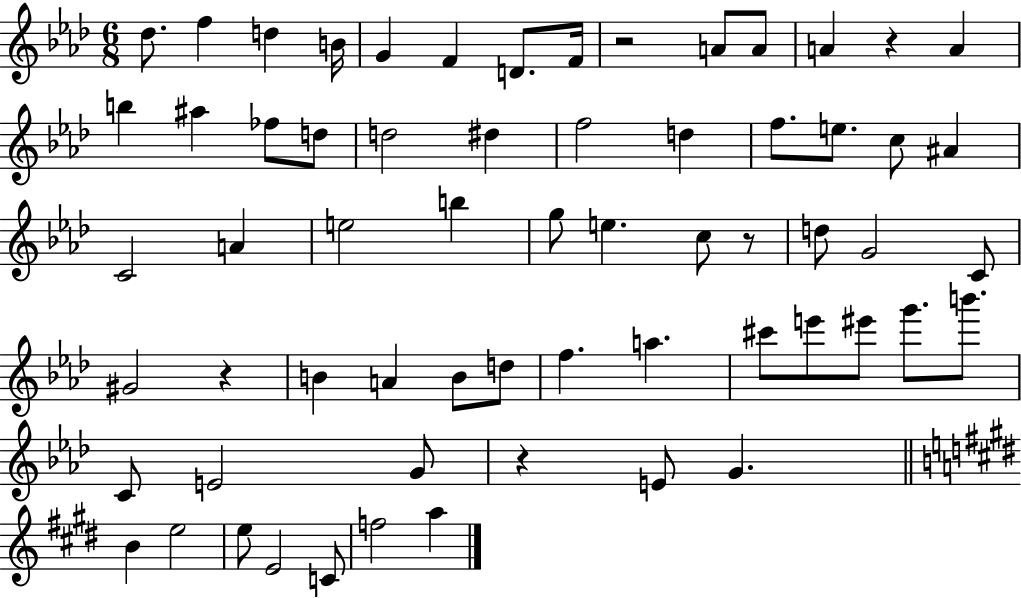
Db5/e. F5/q D5/q B4/s G4/q F4/q D4/e. F4/s R/h A4/e A4/e A4/q R/q A4/q B5/q A#5/q Fb5/e D5/e D5/h D#5/q F5/h D5/q F5/e. E5/e. C5/e A#4/q C4/h A4/q E5/h B5/q G5/e E5/q. C5/e R/e D5/e G4/h C4/e G#4/h R/q B4/q A4/q B4/e D5/e F5/q. A5/q. C#6/e E6/e E#6/e G6/e. B6/e. C4/e E4/h G4/e R/q E4/e G4/q. B4/q E5/h E5/e E4/h C4/e F5/h A5/q